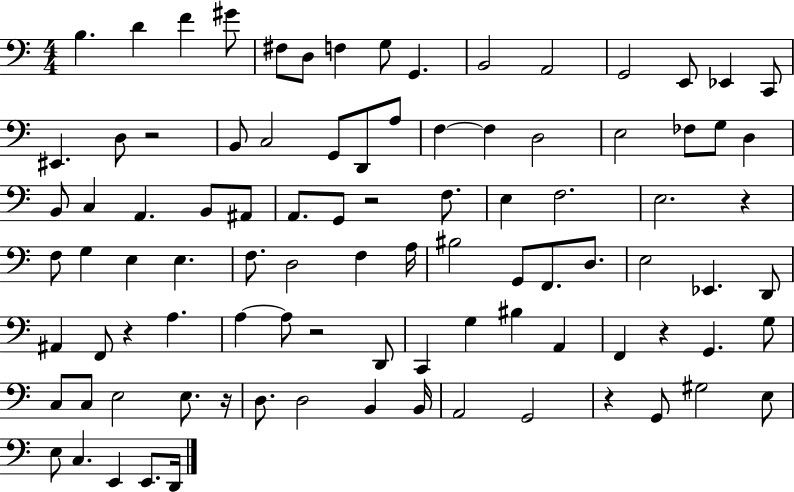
X:1
T:
M:4/4
L:1/8
K:C clef=bass
B,3 D2 F2 ^G | ^F, D, =F,2 G, G,,3 | B,,4 A,,4 | G,,4 E,, _E,,2 C,, |
^E,,3 D, z4 | B,, C,4 G,, D,, A, | F,2- F,2 D,4 | E,4 _F, G, D,2 |
B,, C,2 A,,3 B,, ^A,, | A,,3/2 G,, z4 F,3/2 | E,2 F,6 | E,6 z2 |
F, G,2 E,2 E,3 | F,3/2 D,4 F,2 A,/2 | ^B,4 G,, F,,3/2 D,3/2 | E,4 _E,,3 D,, |
^A,,2 F,, z2 =A,3 | A,2- A, z4 D,, | C,,2 G,2 ^B,2 A,,2 | F,,2 z2 G,,3 G, |
C, C, E,4 E,3/2 z/2 | D,3/2 D,4 B,,2 B,,/2 | A,,4 G,,4 | z2 G,, ^G,4 E, |
E, C,3 E,,2 E,,3/2 D,,/2 |]